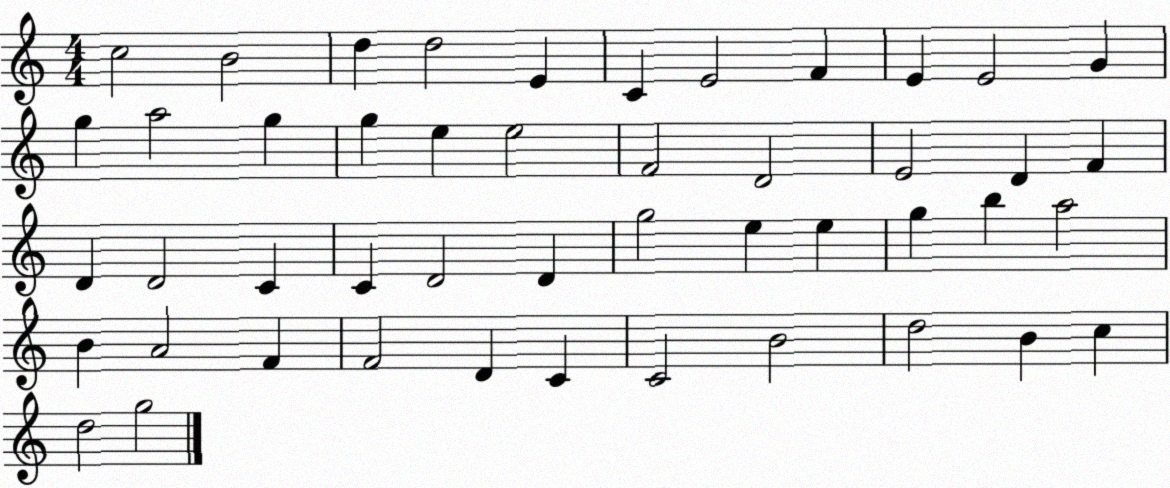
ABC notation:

X:1
T:
M:4/4
L:1/8
K:C
c4 B4 | d2 d4 E2 | C2 E4 F2 | E2 E4 G2 |
g2 a4 g2 | g2 e2 e4 | F4 D4 | E4 D2 F2 |
D2 D4 C2 | C2 D4 D2 | g4 e2 e2 | g2 b2 a4 |
B2 A4 F2 | F4 D2 C2 | C4 B4 | d4 B2 c2 |
d4 g4 |]